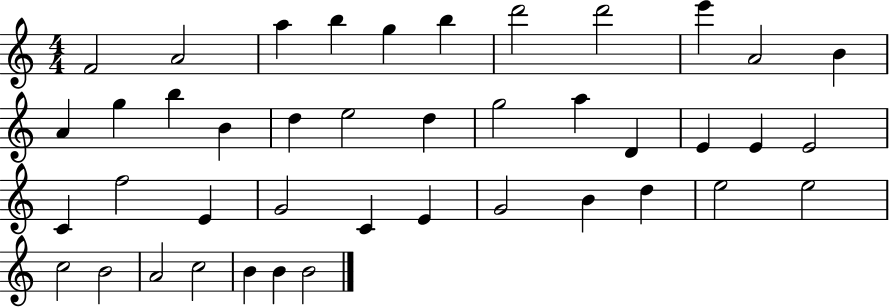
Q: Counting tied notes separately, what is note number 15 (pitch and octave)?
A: B4